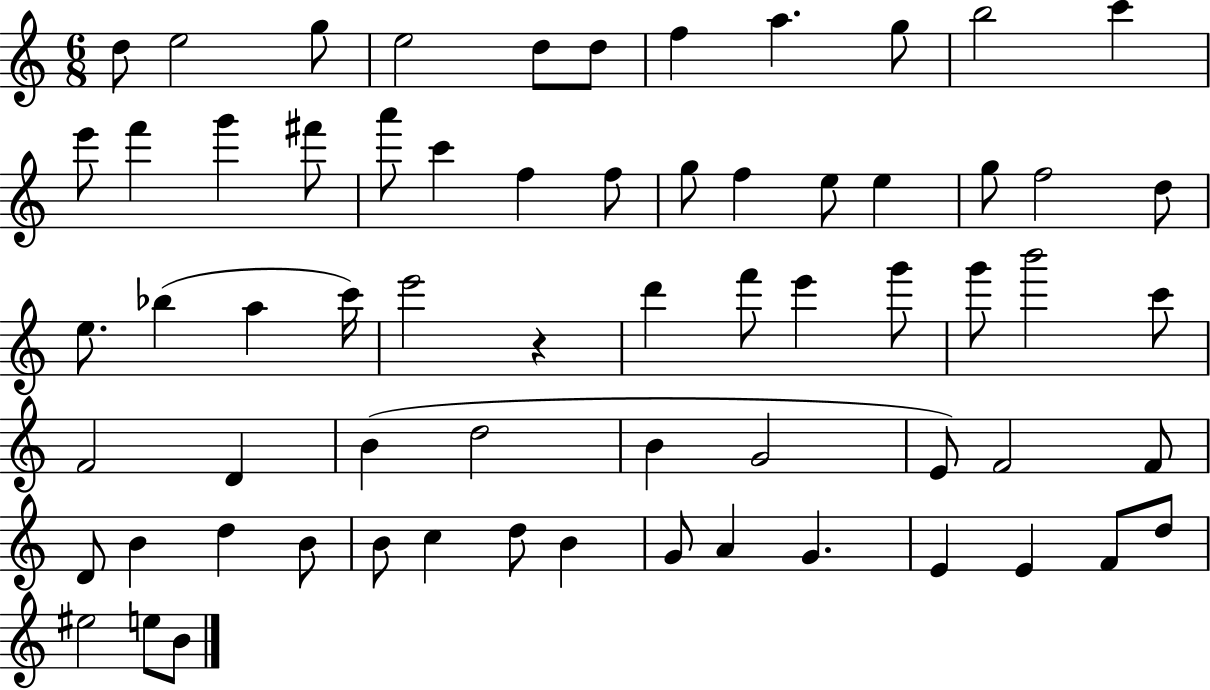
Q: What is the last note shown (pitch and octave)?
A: B4